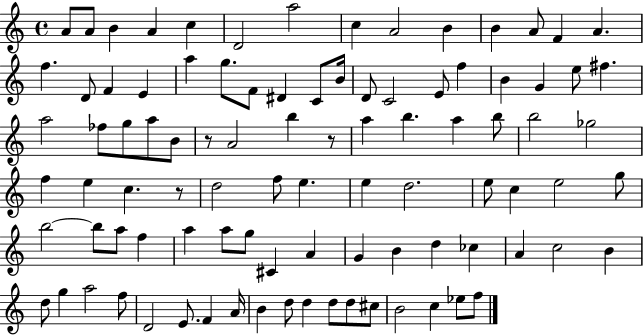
A4/e A4/e B4/q A4/q C5/q D4/h A5/h C5/q A4/h B4/q B4/q A4/e F4/q A4/q. F5/q. D4/e F4/q E4/q A5/q G5/e. F4/e D#4/q C4/e B4/s D4/e C4/h E4/e F5/q B4/q G4/q E5/e F#5/q. A5/h Fb5/e G5/e A5/e B4/e R/e A4/h B5/q R/e A5/q B5/q. A5/q B5/e B5/h Gb5/h F5/q E5/q C5/q. R/e D5/h F5/e E5/q. E5/q D5/h. E5/e C5/q E5/h G5/e B5/h B5/e A5/e F5/q A5/q A5/e G5/e C#4/q A4/q G4/q B4/q D5/q Cb5/q A4/q C5/h B4/q D5/e G5/q A5/h F5/e D4/h E4/e. F4/q A4/s B4/q D5/e D5/q D5/e D5/e C#5/e B4/h C5/q Eb5/e F5/e